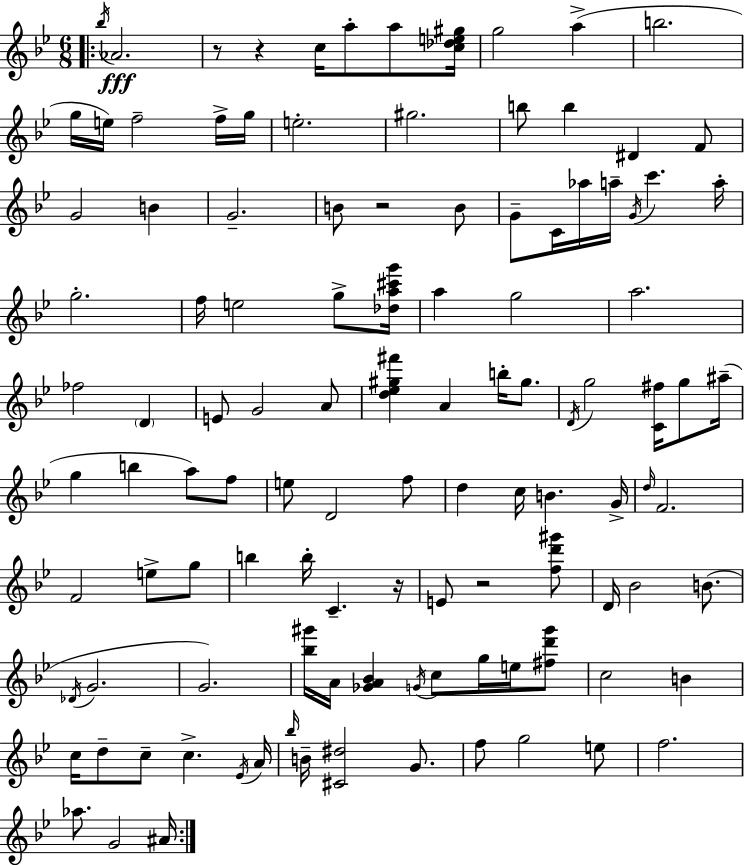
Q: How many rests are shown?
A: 5